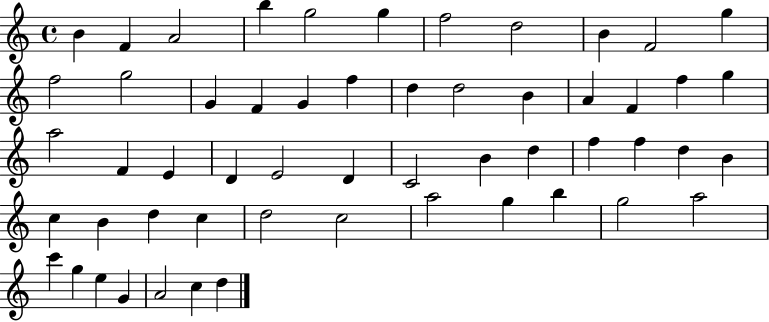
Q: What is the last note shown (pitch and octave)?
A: D5